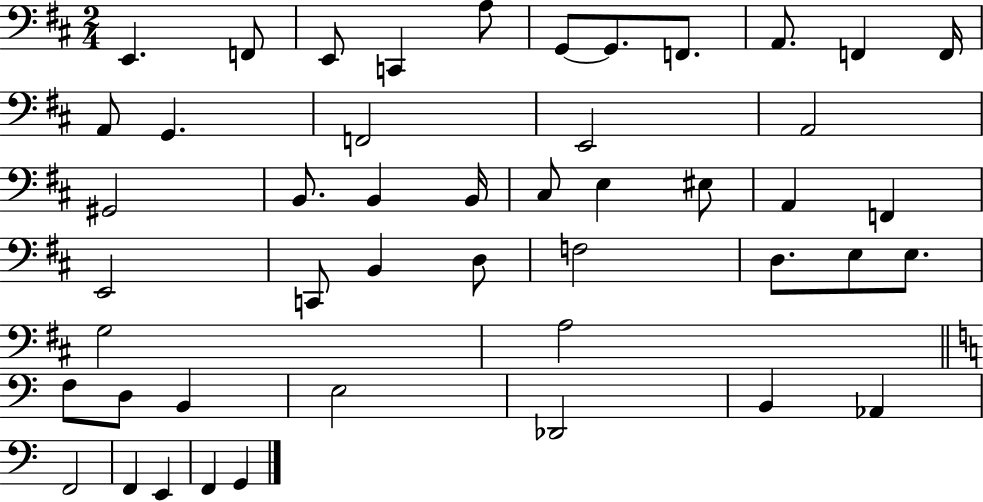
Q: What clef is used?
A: bass